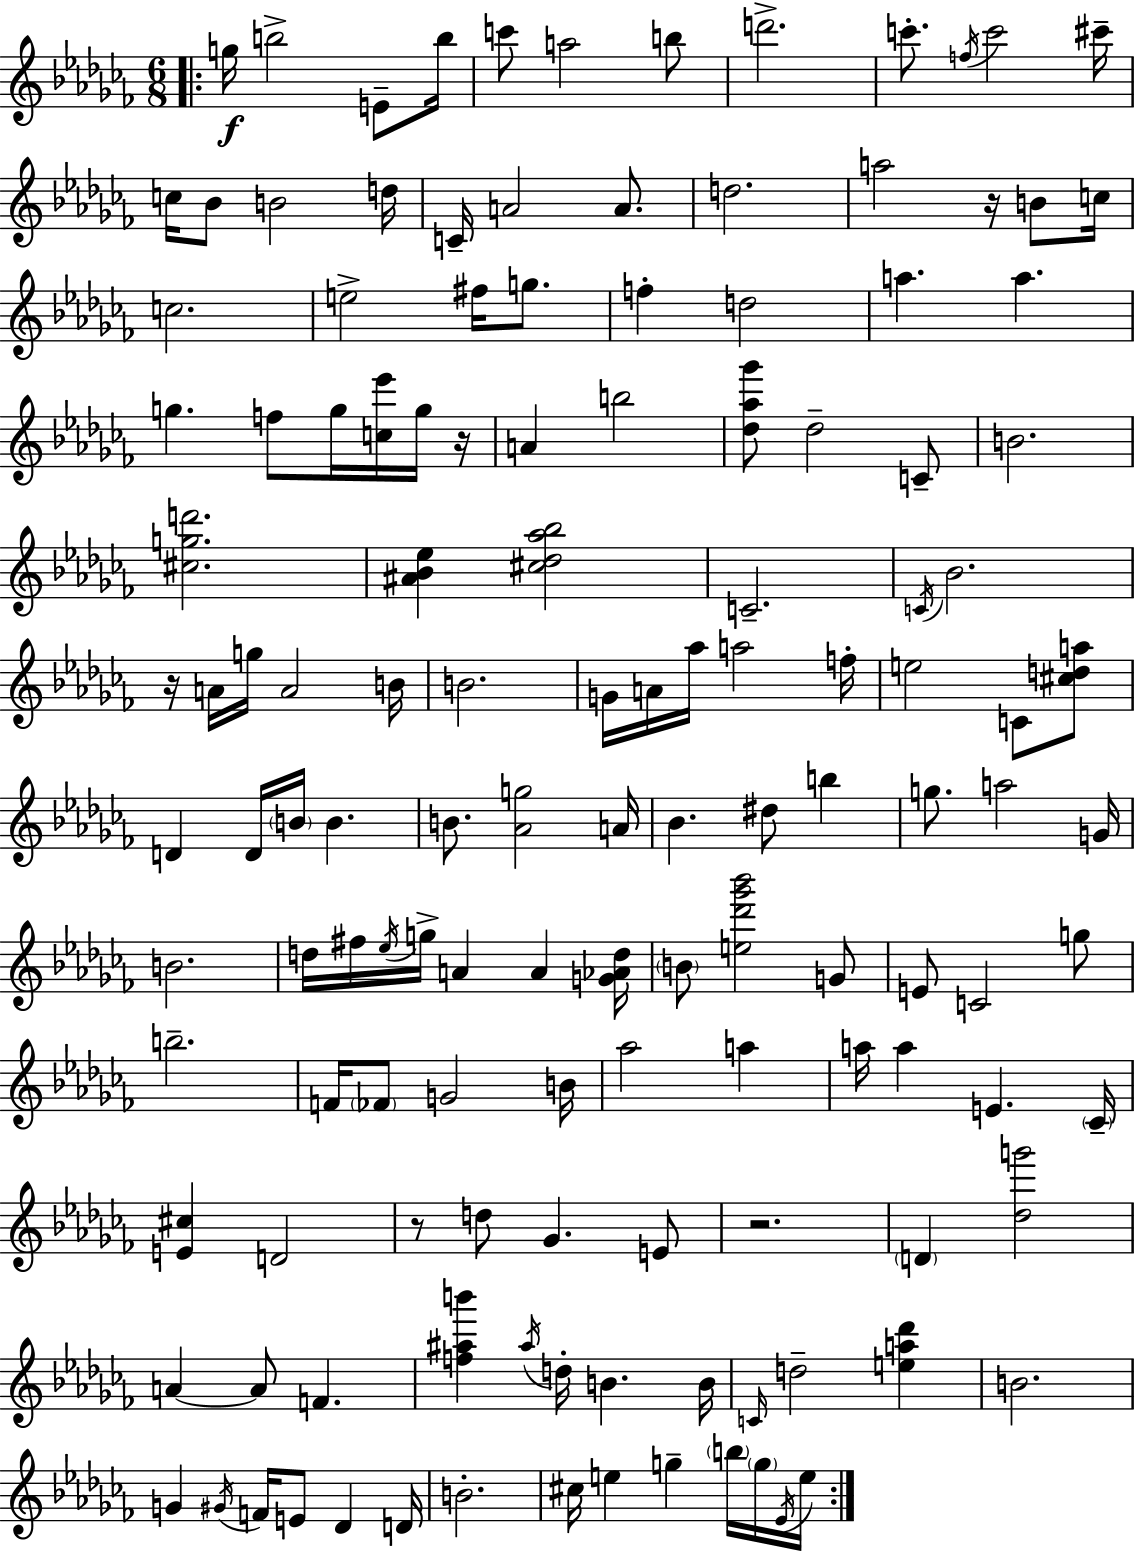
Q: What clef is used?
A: treble